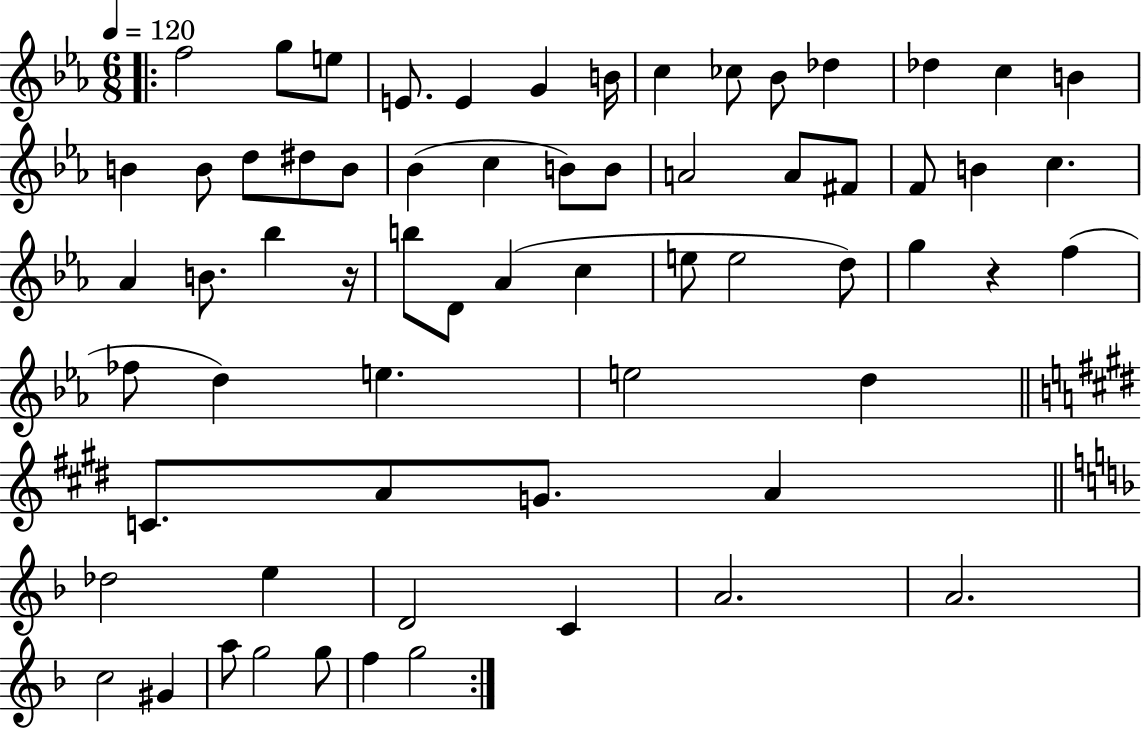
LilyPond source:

{
  \clef treble
  \numericTimeSignature
  \time 6/8
  \key ees \major
  \tempo 4 = 120
  \repeat volta 2 { \bar ".|:" f''2 g''8 e''8 | e'8. e'4 g'4 b'16 | c''4 ces''8 bes'8 des''4 | des''4 c''4 b'4 | \break b'4 b'8 d''8 dis''8 b'8 | bes'4( c''4 b'8) b'8 | a'2 a'8 fis'8 | f'8 b'4 c''4. | \break aes'4 b'8. bes''4 r16 | b''8 d'8 aes'4( c''4 | e''8 e''2 d''8) | g''4 r4 f''4( | \break fes''8 d''4) e''4. | e''2 d''4 | \bar "||" \break \key e \major c'8. a'8 g'8. a'4 | \bar "||" \break \key d \minor des''2 e''4 | d'2 c'4 | a'2. | a'2. | \break c''2 gis'4 | a''8 g''2 g''8 | f''4 g''2 | }
}